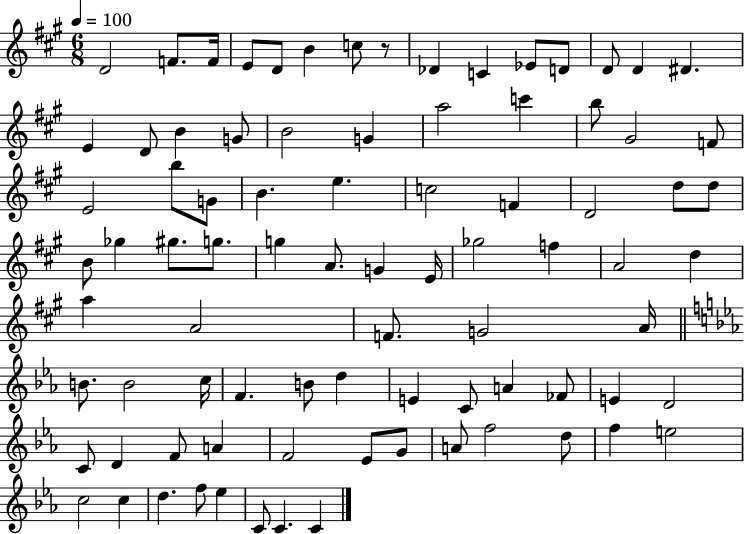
X:1
T:
M:6/8
L:1/8
Q:1/4=100
K:A
D4 =F3/2 =F/2 | E D B2 =c z | _D2 =C2 _E =D | D D2 ^D3 |
E2 D B2 =G | B4 =G2 | a4 =c'2 | b G4 =F |
E4 b =G | B3 e3 | =c4 =F2 | D4 d d |
B _g2 ^g3/2 =g3/2 | =g2 A3/2 =G2 E/2 | _g4 =f2 | A4 d2 |
a2 A4 | =F3/2 =G4 A/2 ||
K:Cm
=B3/2 =B4 c/2 | F3 =B d2 | =E2 C =A2 _F | =E2 D4 |
C D2 F =A2 | F4 E G | =A f4 d | f2 =e4 |
c4 c2 | d3 f e2 | C C3 C2 |]